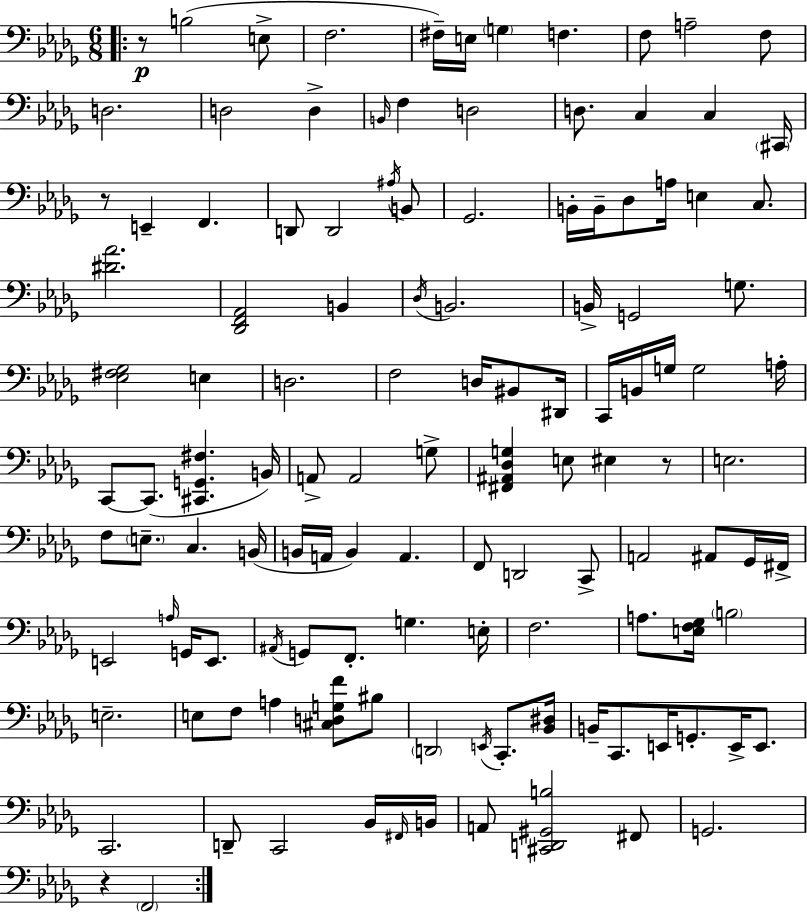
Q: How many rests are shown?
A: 4